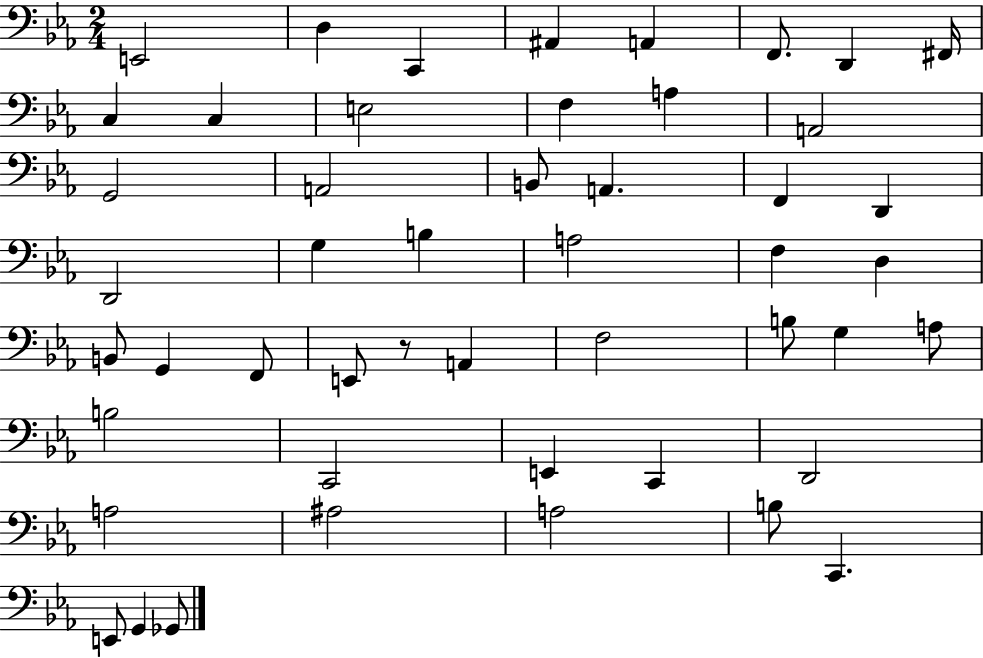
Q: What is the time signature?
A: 2/4